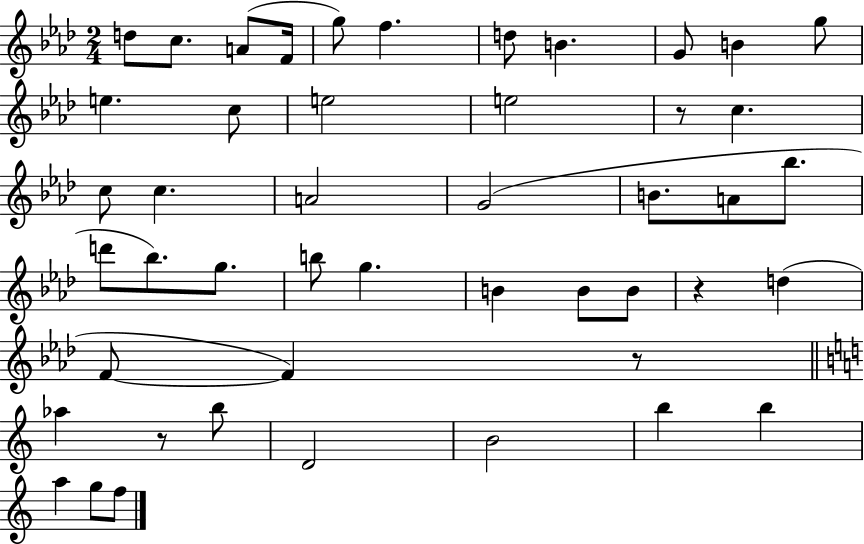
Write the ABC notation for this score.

X:1
T:
M:2/4
L:1/8
K:Ab
=d c3/2 (=A F/2 | g) f3 | =d =B3 | G =B2 g |
=e3 c | =e4 | =e4 | z c3 |
c c3 | =A4 | (G4 | =B3/2 =A _b3/2 |
=d' b3/2) g3/2 | =b g3 | =B2 =B =B | z2 (=d2 |
F- F2) z ||
K:Am
_a2 z b | D4 | B4 | b2 b2 |
a2 g f |]